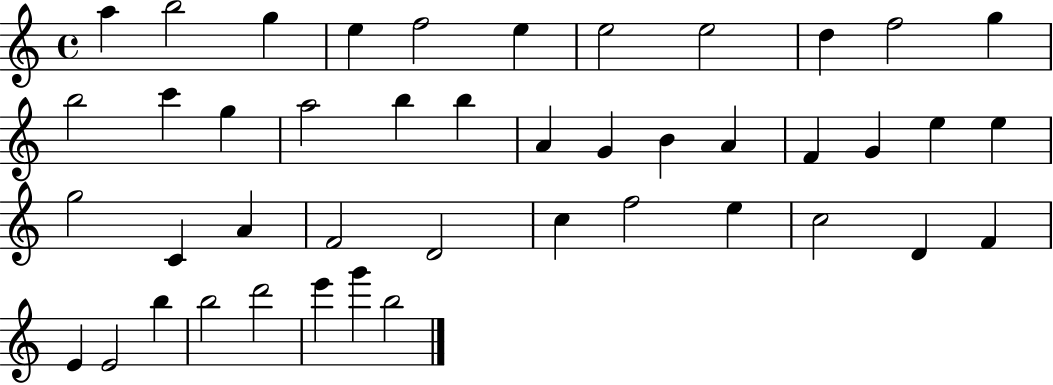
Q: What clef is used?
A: treble